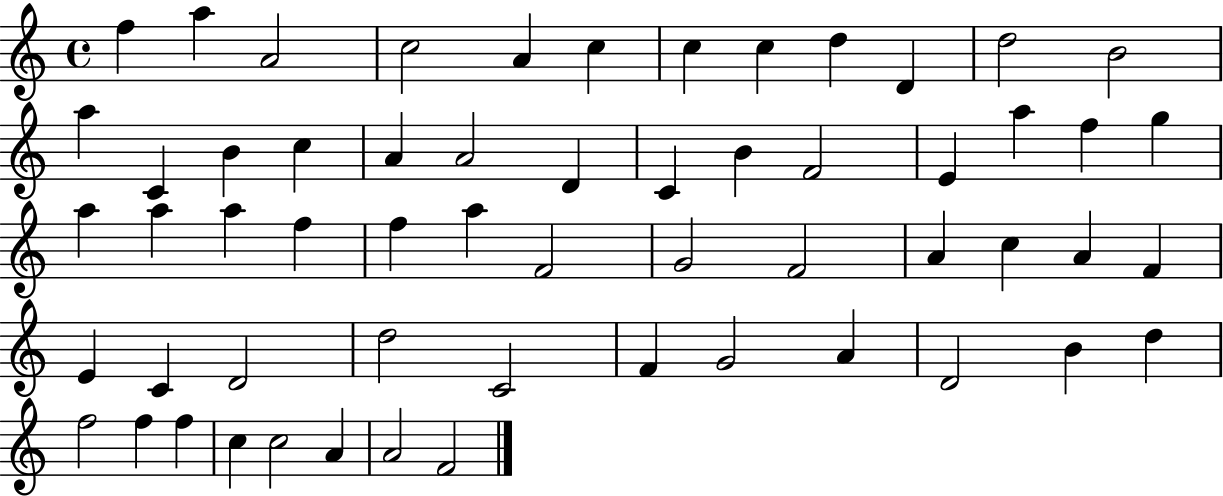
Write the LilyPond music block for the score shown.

{
  \clef treble
  \time 4/4
  \defaultTimeSignature
  \key c \major
  f''4 a''4 a'2 | c''2 a'4 c''4 | c''4 c''4 d''4 d'4 | d''2 b'2 | \break a''4 c'4 b'4 c''4 | a'4 a'2 d'4 | c'4 b'4 f'2 | e'4 a''4 f''4 g''4 | \break a''4 a''4 a''4 f''4 | f''4 a''4 f'2 | g'2 f'2 | a'4 c''4 a'4 f'4 | \break e'4 c'4 d'2 | d''2 c'2 | f'4 g'2 a'4 | d'2 b'4 d''4 | \break f''2 f''4 f''4 | c''4 c''2 a'4 | a'2 f'2 | \bar "|."
}